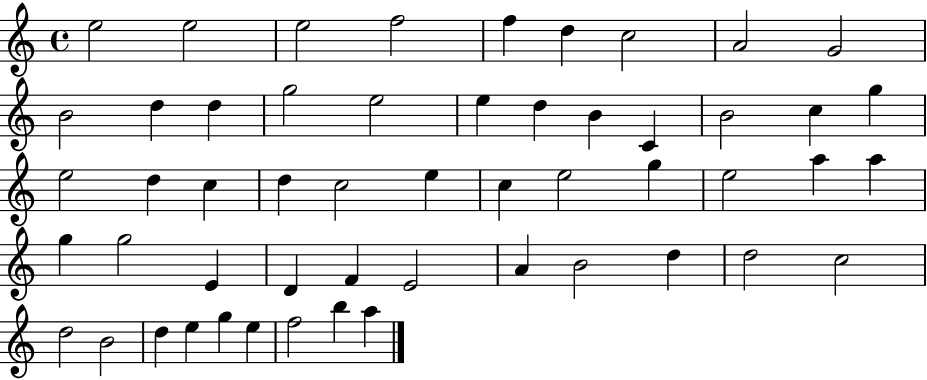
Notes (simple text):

E5/h E5/h E5/h F5/h F5/q D5/q C5/h A4/h G4/h B4/h D5/q D5/q G5/h E5/h E5/q D5/q B4/q C4/q B4/h C5/q G5/q E5/h D5/q C5/q D5/q C5/h E5/q C5/q E5/h G5/q E5/h A5/q A5/q G5/q G5/h E4/q D4/q F4/q E4/h A4/q B4/h D5/q D5/h C5/h D5/h B4/h D5/q E5/q G5/q E5/q F5/h B5/q A5/q